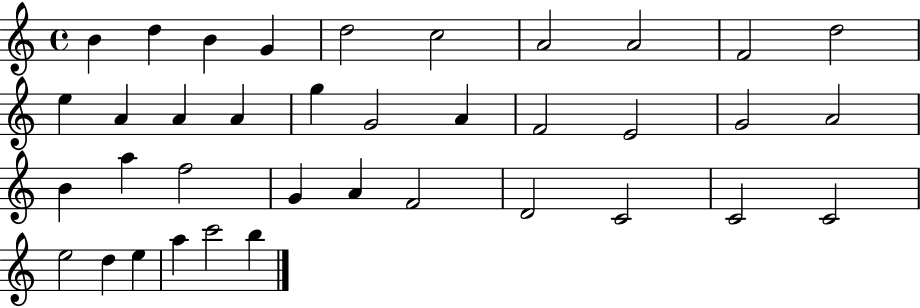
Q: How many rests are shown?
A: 0